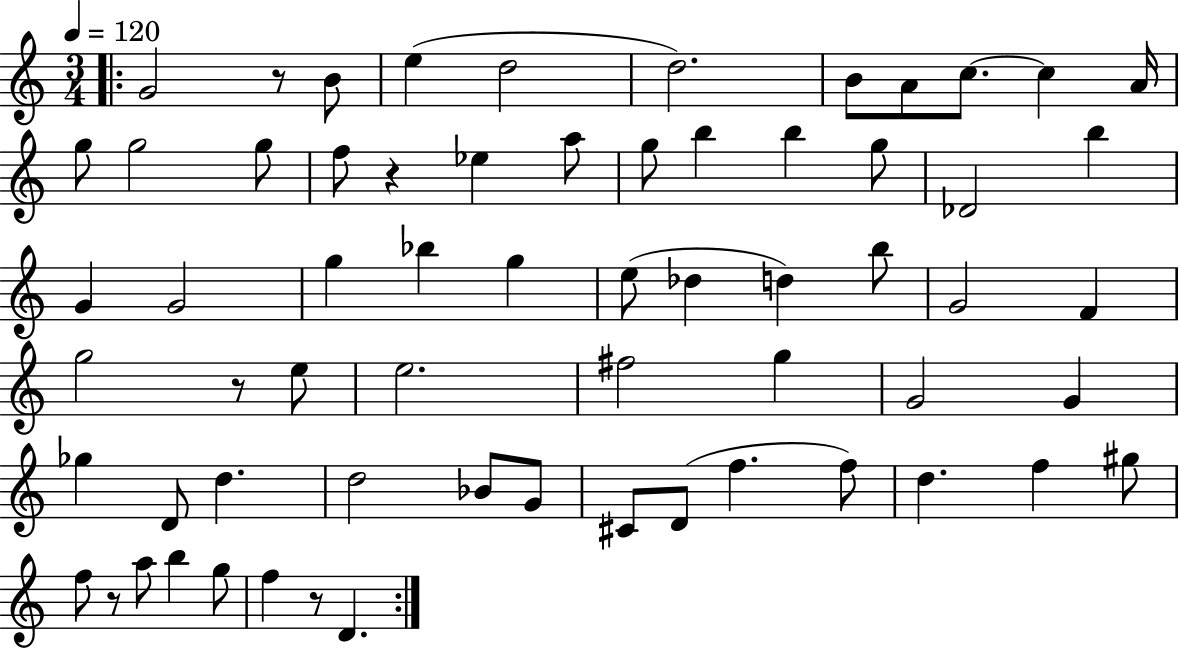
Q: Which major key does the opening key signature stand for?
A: C major